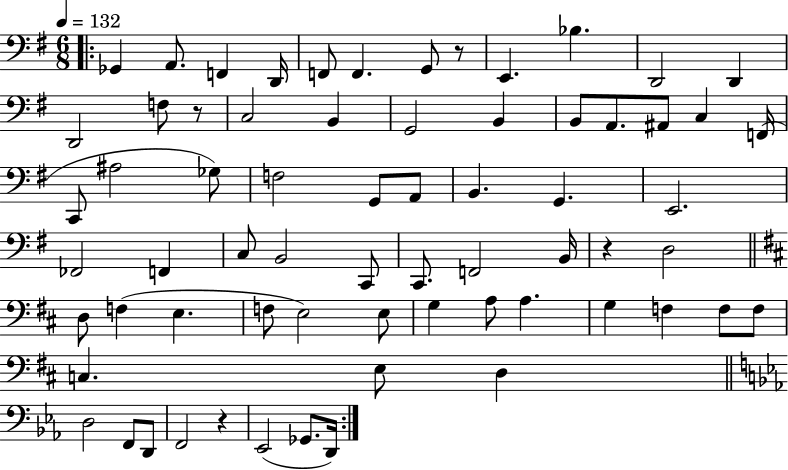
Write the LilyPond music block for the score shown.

{
  \clef bass
  \numericTimeSignature
  \time 6/8
  \key g \major
  \tempo 4 = 132
  \repeat volta 2 { \bar ".|:" ges,4 a,8. f,4 d,16 | f,8 f,4. g,8 r8 | e,4. bes4. | d,2 d,4 | \break d,2 f8 r8 | c2 b,4 | g,2 b,4 | b,8 a,8. ais,8 c4 f,16( | \break c,8 ais2 ges8) | f2 g,8 a,8 | b,4. g,4. | e,2. | \break fes,2 f,4 | c8 b,2 c,8 | c,8. f,2 b,16 | r4 d2 | \break \bar "||" \break \key d \major d8 f4( e4. | f8 e2) e8 | g4 a8 a4. | g4 f4 f8 f8 | \break c4. e8 d4 | \bar "||" \break \key ees \major d2 f,8 d,8 | f,2 r4 | ees,2( ges,8. d,16) | }
}